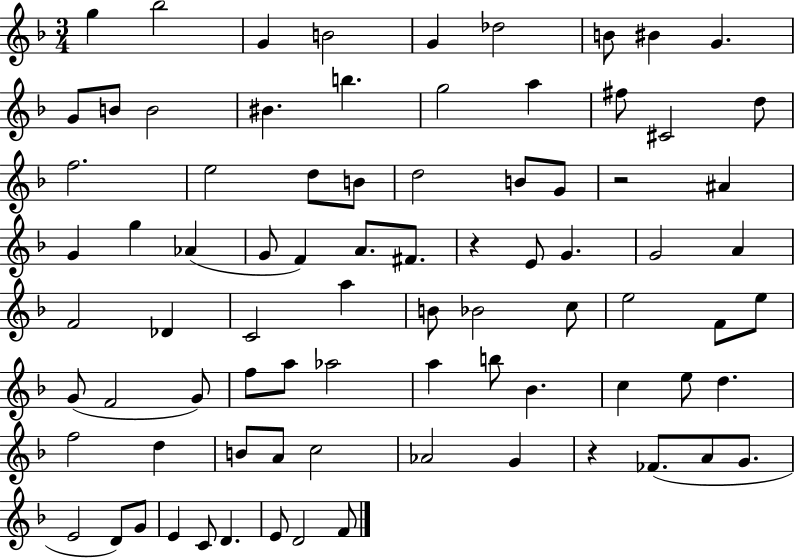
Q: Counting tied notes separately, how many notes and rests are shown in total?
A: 82